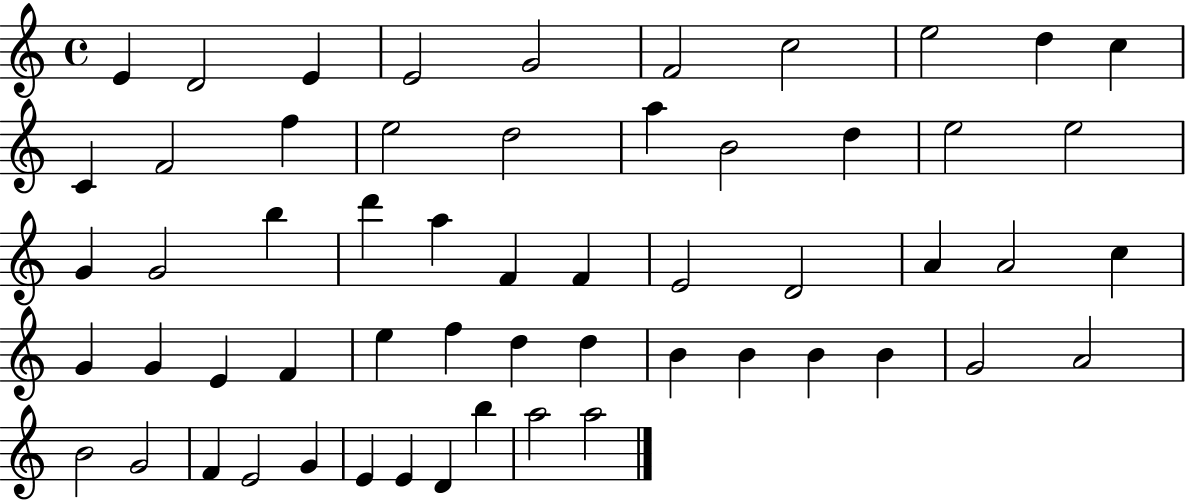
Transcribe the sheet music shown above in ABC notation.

X:1
T:
M:C
L:1/8
K:C
E2 D4 E2 | E4 G4 | F4 c4 | e4 d2 c2 |
C2 F4 f2 | e4 d4 | a2 B4 d2 | e4 e4 |
G2 G4 b2 | d'2 a2 F2 F2 | E4 D4 | A2 A4 c2 |
G2 G2 E2 F2 | e2 f2 d2 d2 | B2 B2 B2 B2 | G4 A4 |
B4 G4 | F2 E4 G2 | E2 E2 D2 b2 | a4 a4 |]